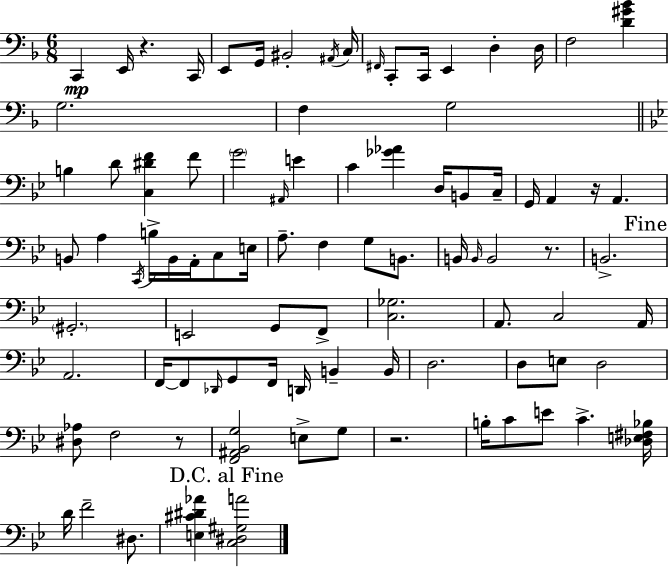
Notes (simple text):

C2/q E2/s R/q. C2/s E2/e G2/s B#2/h {A#2/s} C3/s {F#2/s} C2/e C2/s E2/q D3/q D3/s F3/h [D4,G#4,Bb4]/q G3/h. F3/q G3/h B3/q D4/e [C3,D#4,F4]/q F4/e G4/h {A#2/s} E4/q C4/q [Gb4,Ab4]/q D3/s B2/e C3/s G2/s A2/q R/s A2/q. B2/e A3/q {C2/s} B3/s B2/s A2/s C3/e E3/s A3/e. F3/q G3/e B2/e. B2/s {B2/s} B2/h R/e. B2/h. G#2/h. E2/h G2/e F2/e [C3,Gb3]/h. A2/e. C3/h A2/s A2/h. F2/s F2/e {Db2/s} G2/e F2/s D2/s B2/q B2/s D3/h. D3/e E3/e D3/h [D#3,Ab3]/e F3/h R/e [F2,A#2,Bb2,G3]/h E3/e G3/e R/h. B3/s C4/e E4/e C4/q. [Db3,E3,F#3,Bb3]/s D4/s F4/h D#3/e. [E3,C#4,D#4,Ab4]/q [C3,D#3,G#3,A4]/h